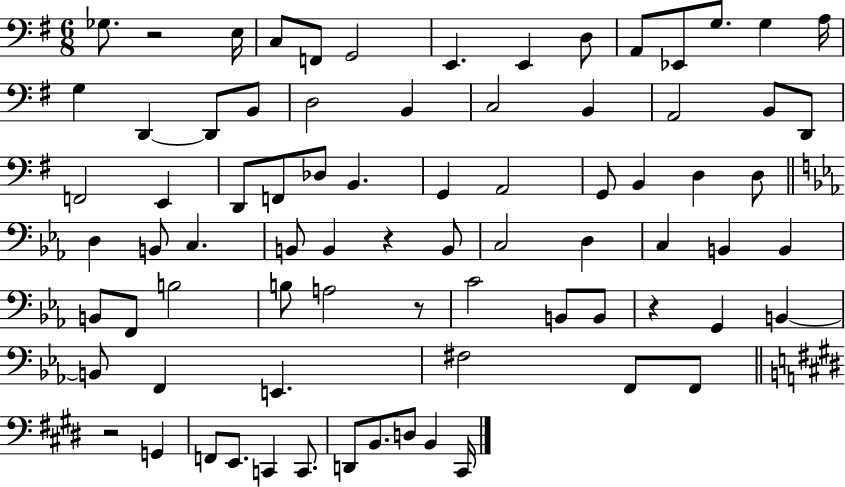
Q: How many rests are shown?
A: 5